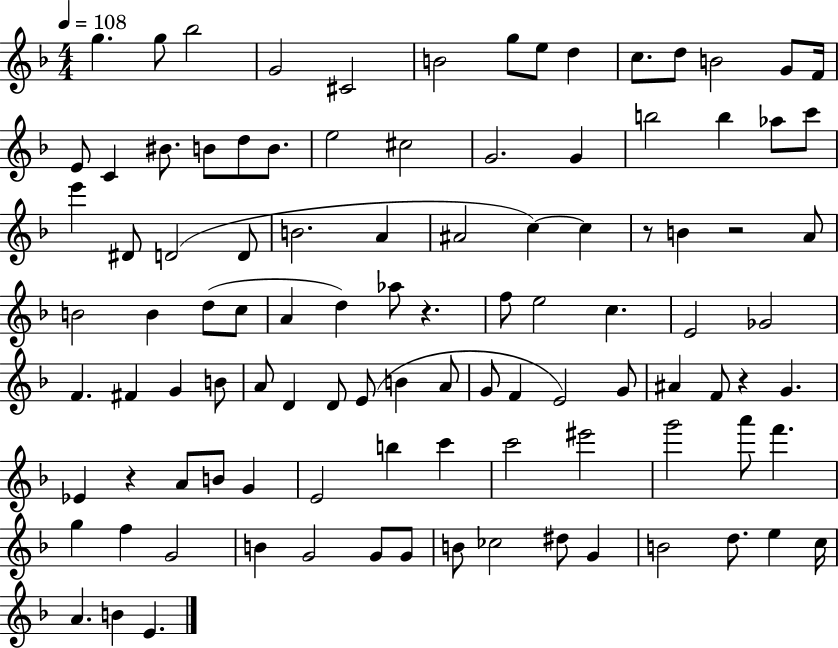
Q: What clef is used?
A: treble